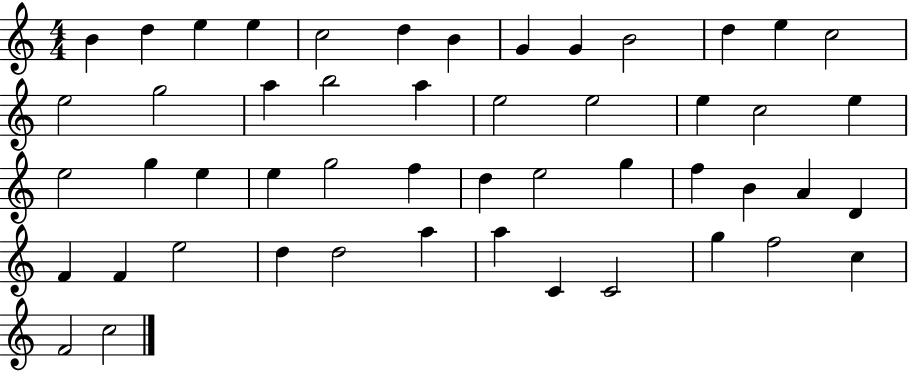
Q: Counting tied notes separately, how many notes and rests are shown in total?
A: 50